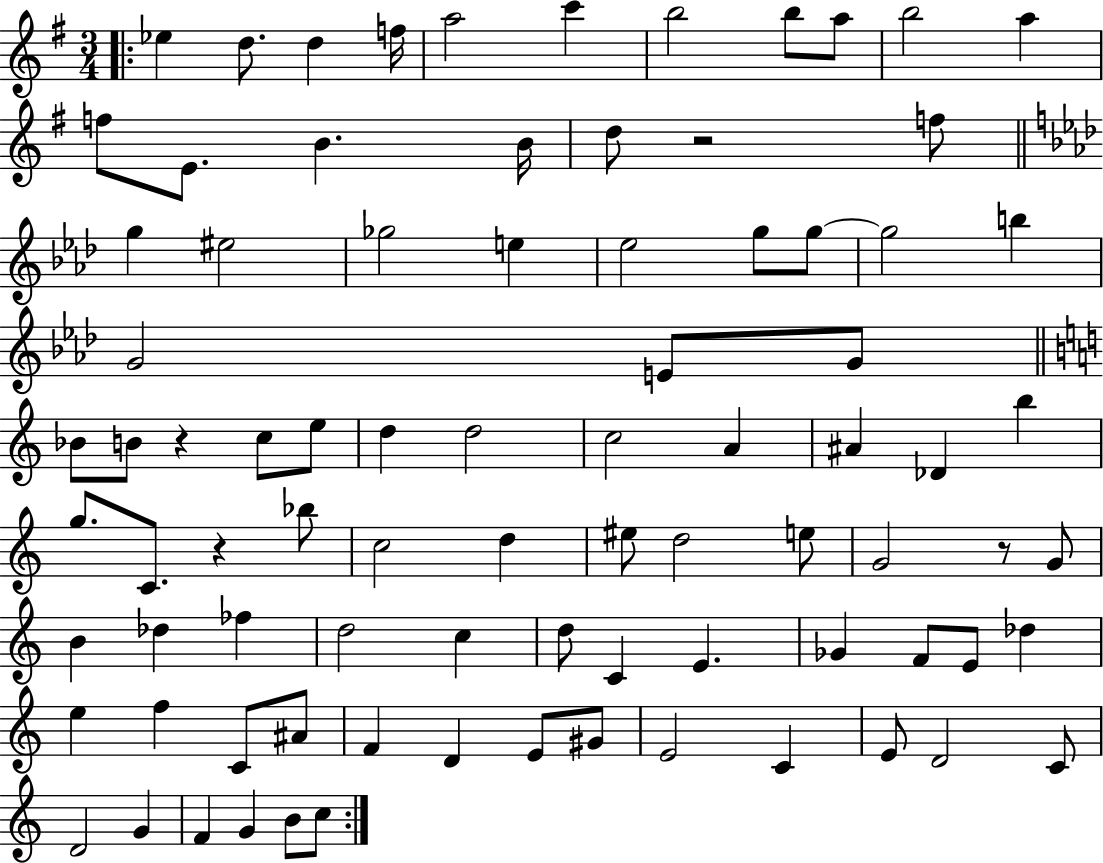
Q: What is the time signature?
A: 3/4